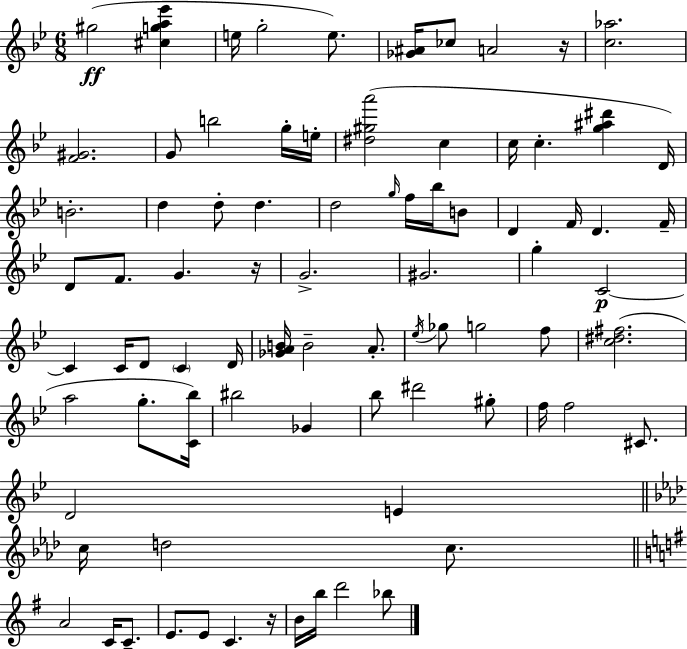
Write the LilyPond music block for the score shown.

{
  \clef treble
  \numericTimeSignature
  \time 6/8
  \key g \minor
  gis''2(\ff <cis'' g'' a'' ees'''>4 | e''16 g''2-. e''8.) | <ges' ais'>16 ces''8 a'2 r16 | <c'' aes''>2. | \break <f' gis'>2. | g'8 b''2 g''16-. e''16-. | <dis'' gis'' a'''>2( c''4 | c''16 c''4.-. <g'' ais'' dis'''>4 d'16) | \break b'2.-. | d''4 d''8-. d''4. | d''2 \grace { g''16 } f''16 bes''16 b'8 | d'4 f'16 d'4. f'16-- | \break d'8 f'8. g'4. r16 | g'2.-> | gis'2. | g''4-. c'2~\p | \break c'4 c'16 d'8 \parenthesize c'4 d'16 | <ges' a' b'>16 b'2-- a'8.-. | \acciaccatura { ees''16 } ges''8 g''2 f''8 | <c'' dis'' fis''>2.( | \break a''2 g''8.-. <c' bes''>16) | bis''2 ges'4 | bes''8 dis'''2 gis''8-. | f''16 f''2 cis'8. | \break d'2 e'4 | \bar "||" \break \key f \minor c''16 d''2 c''8. | \bar "||" \break \key g \major a'2 c'16 c'8.-- | e'8. e'8 c'4. r16 | b'16 b''16 d'''2 bes''8 | \bar "|."
}